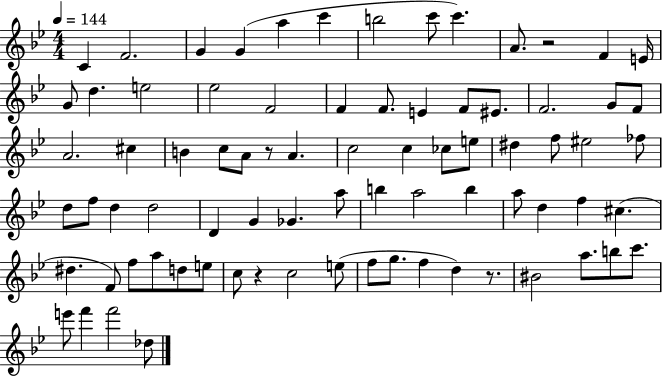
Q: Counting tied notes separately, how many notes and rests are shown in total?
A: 79